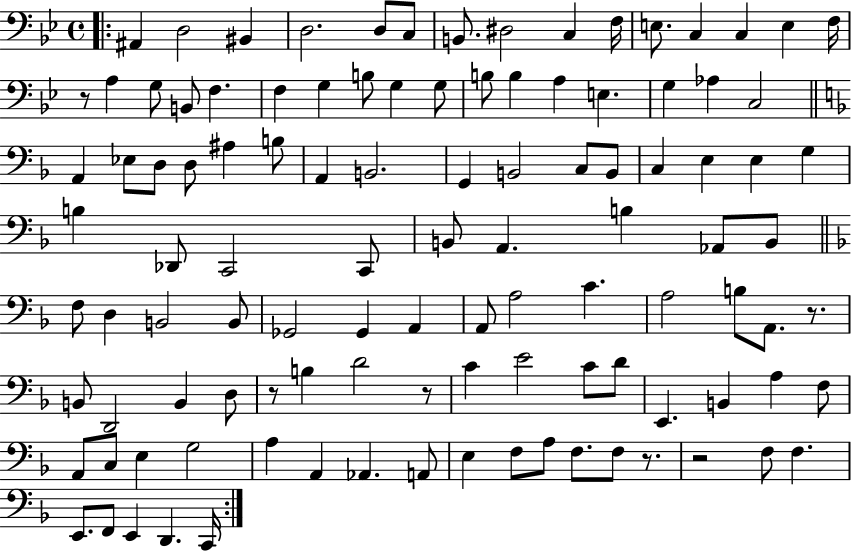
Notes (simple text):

A#2/q D3/h B#2/q D3/h. D3/e C3/e B2/e. D#3/h C3/q F3/s E3/e. C3/q C3/q E3/q F3/s R/e A3/q G3/e B2/e F3/q. F3/q G3/q B3/e G3/q G3/e B3/e B3/q A3/q E3/q. G3/q Ab3/q C3/h A2/q Eb3/e D3/e D3/e A#3/q B3/e A2/q B2/h. G2/q B2/h C3/e B2/e C3/q E3/q E3/q G3/q B3/q Db2/e C2/h C2/e B2/e A2/q. B3/q Ab2/e B2/e F3/e D3/q B2/h B2/e Gb2/h Gb2/q A2/q A2/e A3/h C4/q. A3/h B3/e A2/e. R/e. B2/e D2/h B2/q D3/e R/e B3/q D4/h R/e C4/q E4/h C4/e D4/e E2/q. B2/q A3/q F3/e A2/e C3/e E3/q G3/h A3/q A2/q Ab2/q. A2/e E3/q F3/e A3/e F3/e. F3/e R/e. R/h F3/e F3/q. E2/e. F2/e E2/q D2/q. C2/s